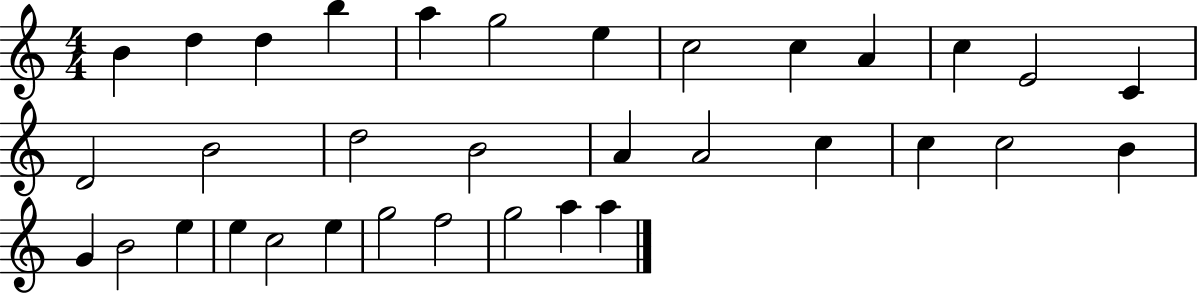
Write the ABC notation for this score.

X:1
T:
M:4/4
L:1/8
K:C
B2 d2 d2 b2 | a2 g4 e2 | c4 c2 A2 | c2 E4 C2 |
D4 B4 | d4 B4 | A2 A4 c2 | c2 c4 B2 |
G2 B4 e2 | e2 c4 e2 | g4 f4 | g4 a2 a2 |]